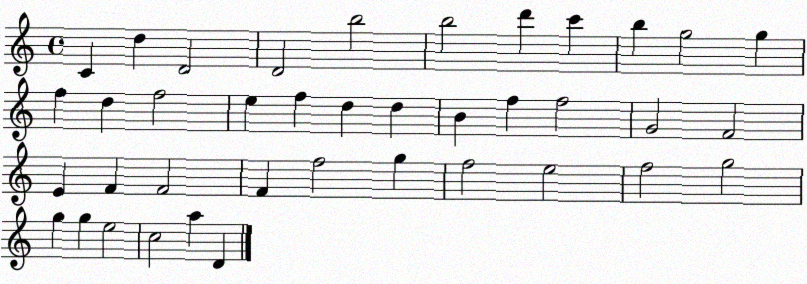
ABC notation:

X:1
T:
M:C
L:1/8
K:C
C2 d2 D4 | D4 b4 | b4 d'2 c'2 | b2 g4 g2 |
f2 d2 f4 | e2 f2 d2 d2 | B2 f2 f4 | G4 F4 |
E2 F2 F4 | F2 f4 g2 | f4 e4 | f4 g4 |
g2 g2 e4 | c4 a2 D2 |]